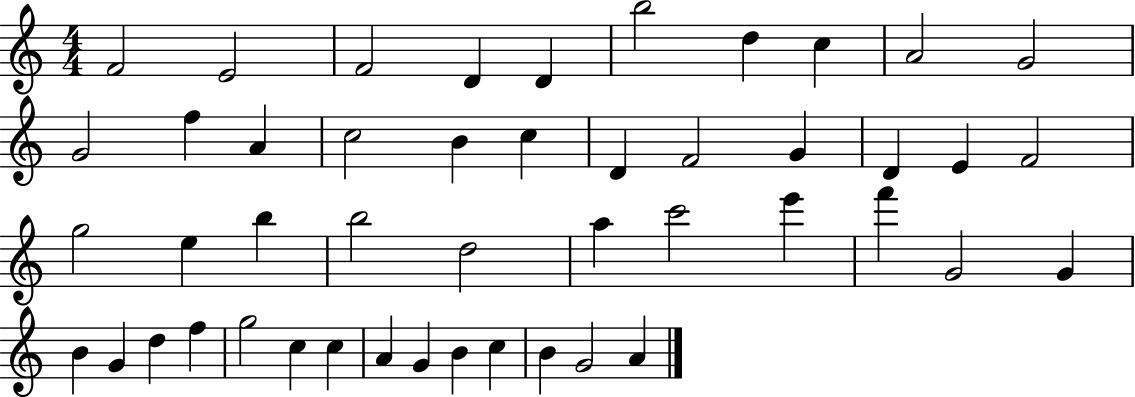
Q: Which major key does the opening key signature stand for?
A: C major